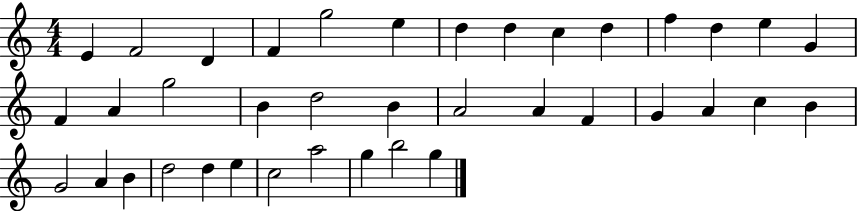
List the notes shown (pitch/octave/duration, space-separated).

E4/q F4/h D4/q F4/q G5/h E5/q D5/q D5/q C5/q D5/q F5/q D5/q E5/q G4/q F4/q A4/q G5/h B4/q D5/h B4/q A4/h A4/q F4/q G4/q A4/q C5/q B4/q G4/h A4/q B4/q D5/h D5/q E5/q C5/h A5/h G5/q B5/h G5/q